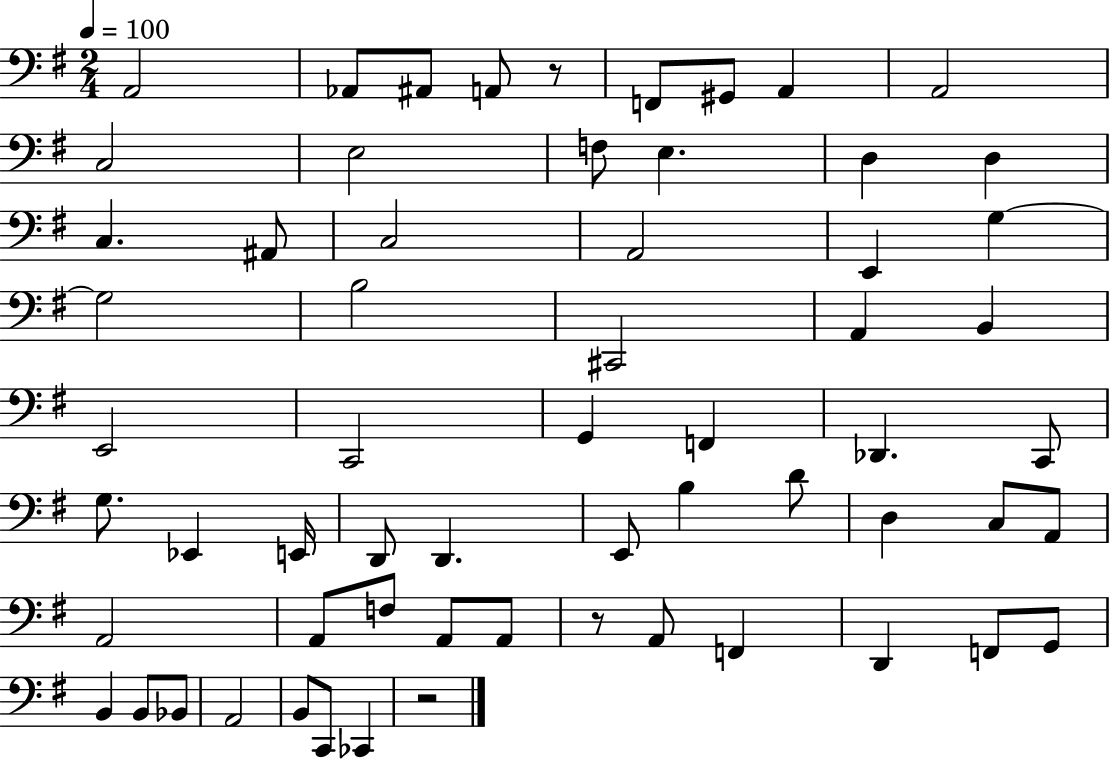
{
  \clef bass
  \numericTimeSignature
  \time 2/4
  \key g \major
  \tempo 4 = 100
  a,2 | aes,8 ais,8 a,8 r8 | f,8 gis,8 a,4 | a,2 | \break c2 | e2 | f8 e4. | d4 d4 | \break c4. ais,8 | c2 | a,2 | e,4 g4~ | \break g2 | b2 | cis,2 | a,4 b,4 | \break e,2 | c,2 | g,4 f,4 | des,4. c,8 | \break g8. ees,4 e,16 | d,8 d,4. | e,8 b4 d'8 | d4 c8 a,8 | \break a,2 | a,8 f8 a,8 a,8 | r8 a,8 f,4 | d,4 f,8 g,8 | \break b,4 b,8 bes,8 | a,2 | b,8 c,8 ces,4 | r2 | \break \bar "|."
}